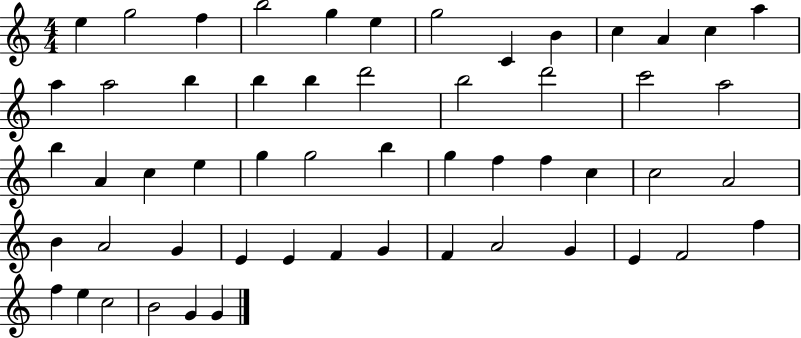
{
  \clef treble
  \numericTimeSignature
  \time 4/4
  \key c \major
  e''4 g''2 f''4 | b''2 g''4 e''4 | g''2 c'4 b'4 | c''4 a'4 c''4 a''4 | \break a''4 a''2 b''4 | b''4 b''4 d'''2 | b''2 d'''2 | c'''2 a''2 | \break b''4 a'4 c''4 e''4 | g''4 g''2 b''4 | g''4 f''4 f''4 c''4 | c''2 a'2 | \break b'4 a'2 g'4 | e'4 e'4 f'4 g'4 | f'4 a'2 g'4 | e'4 f'2 f''4 | \break f''4 e''4 c''2 | b'2 g'4 g'4 | \bar "|."
}